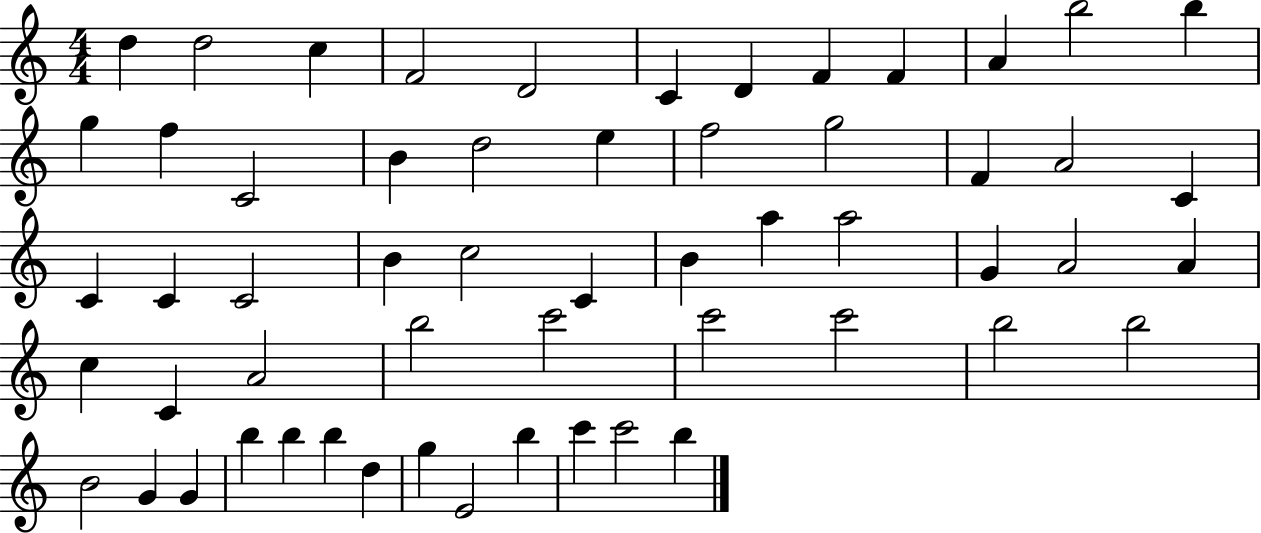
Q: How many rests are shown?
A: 0